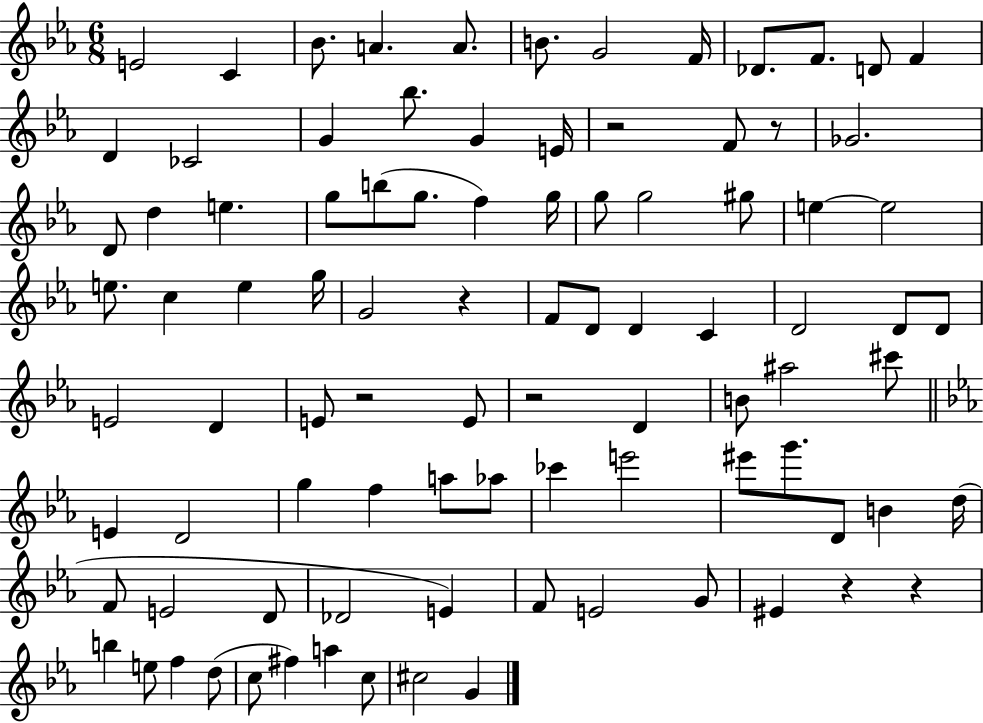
X:1
T:
M:6/8
L:1/8
K:Eb
=E4 C2 | B3/2 =A3 =A3/2 | =B3/2 G4 F/2 | _D3/2 F3/2 =D F2 |
D2 _C4 | G2 b3/2 G2 =E/2 | z4 F z | _G6 |
D d2 =e3 | g (=b g3/2 f2) g/2 | g g4 ^g | =e2- =e4 |
=e3/2 c2 =e2 g/2 | G4 z2 | F D D2 C2 | D4 D D |
=E4 D2 | =E z4 =E | z4 D2 | =B ^a4 ^c' ||
K:Eb
=E2 D4 | g2 f2 =a _a | _c'2 =e'4 | ^e' g'3/2 D =B2 (d/2 |
F =E4 D | _D4 =E2) | F =E4 G | ^E2 z2 z2 |
=b2 =e f2 (d | c ^f2) =a2 c | ^c4 G2 |]